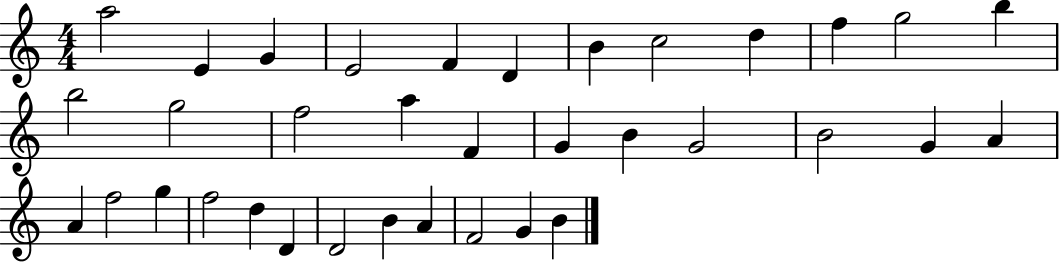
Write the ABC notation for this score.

X:1
T:
M:4/4
L:1/8
K:C
a4 E2 G2 | E4 F2 D2 | B2 c4 d2 | f2 g4 b2 |
b4 g4 | f4 a2 F2 | G2 B2 G4 | B4 G2 A2 |
A2 f4 g2 | f4 d2 D2 | D4 B2 A2 | F4 G2 B2 |]